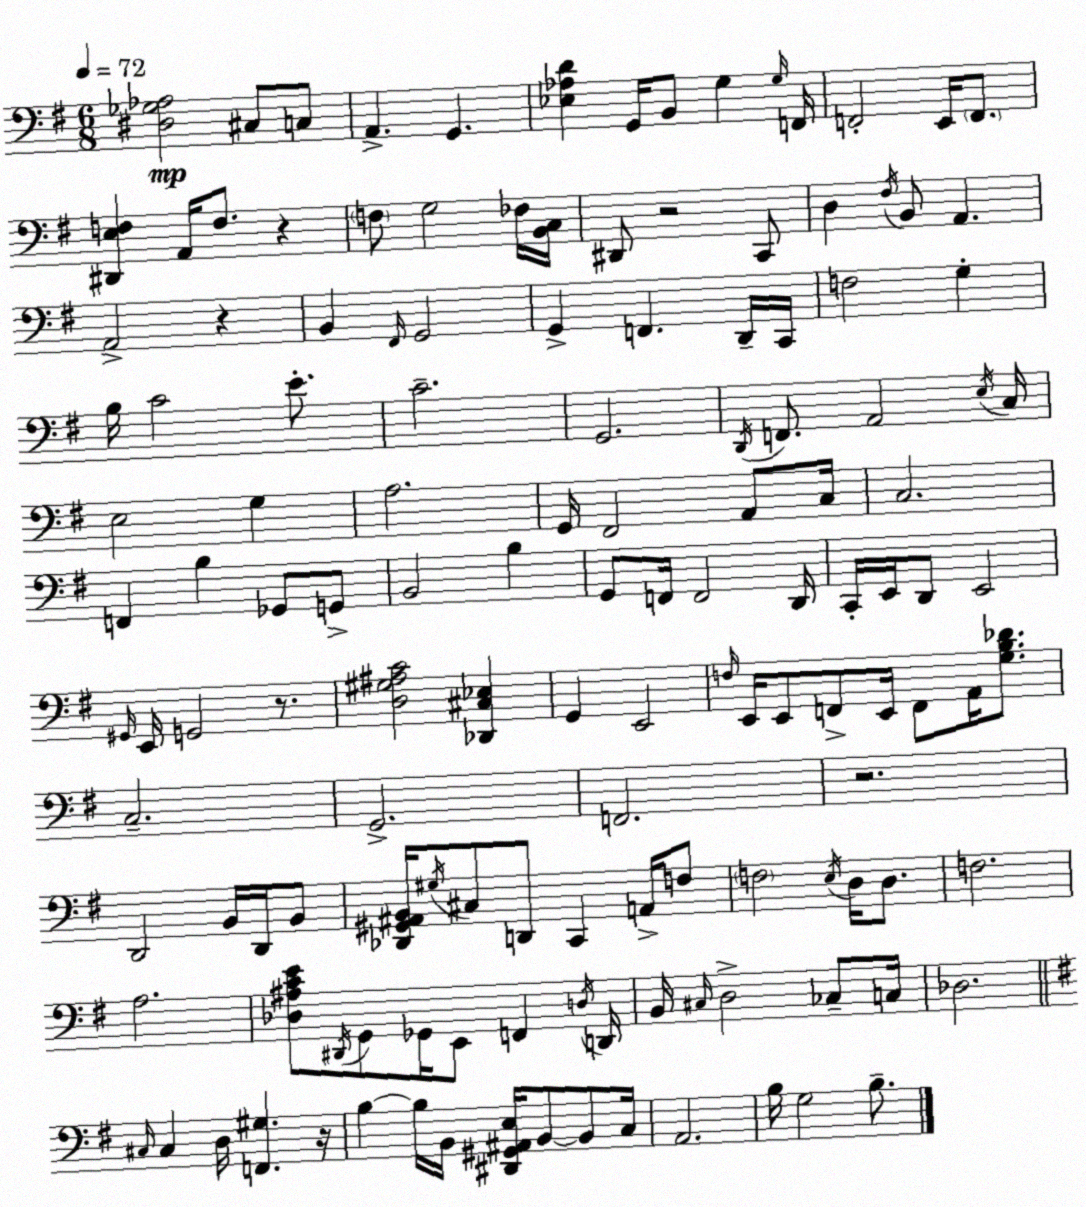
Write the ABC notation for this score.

X:1
T:
M:6/8
L:1/8
Q:1/4=72
K:Em clef=bass
!mp![^D,_G,_A,]4 ^C, =C, | !accent!A,,3 G,,3 | [_E,_A,D]2 G,,/2 B,, G,2 {G,/2} =F,,/2 | .=F,,4 E,,/2 =F,,3/2 |
[^D,,E,=F,]2 A,,/2 =F,3/2 z2 | =F, G,4 _F,/2 [B,,C,]/2 | ^D,, z4 C,, | D,2 {/F,/2} B,, A,,3 |
!accent!A,,4 z2 | B,,2 {F,,/2} G,,4 | !accent!G,,2 =F,,3 !tenuto!D,,/2 C,,/2 | =F,4 .G,2 |
B,/2 C4 .E3/2 | !tenuto!C6 | G,,6 | {/D,,/2} =F,,3/2 A,,4 {/E,/2} C,/2 |
E,4 G,2 | A,6 | G,,/2 F,,4 A,, C,/2 | C,6 |
=F,,2 B,2 _G,, !accent!=G,, | B,,4 B,2 | G,, =F,,/2 =F,,4 D,,/2 | .C,,/2 E,,/2 D,, E,,4 |
{^G,,/2} E,,/2 =G,,4 z3/2 | [D,^G,^A,C]4 [_D,,^C,_E,]2 | G,,2 E,,4 | {=F,/2} E,,/2 E,, !accent!=F,, E,,/2 =F,, A,,/2 [G,B,_D]3/2 |
!tenuto!C,6 | !accent!G,,6 | =F,,6 | z6 |
D,,4 B,,/2 D,,/2 B,, | [_D,,^G,,^A,,B,,]/2 {/^G,/2} ^C, =D,, =C,,2 !accent!=A,,/2 =F, | =F,4 {/E,/2} D,/2 D,3/2 | =F,6 |
A,6 | [_D,^A,CE] {/^D,,/2} G,, _G,,/2 E,, =F,,2 {/=D,/2} =D,,/2 | B,,/2 {^C,/2} !accent!D,4 !tenuto!_C, =C,/2 | _D,6 ||
K:Em clef=bass
{^C,/2} ^C,2 D,/2 [=F,,^G,]3 z/2 | B,2- B,/2 B,,/2 [^D,,^G,,^A,,E,]/2 B,,- B,, C,/2 | A,,6 | B,/2 G,4 !tenuto!B,3/2 |]